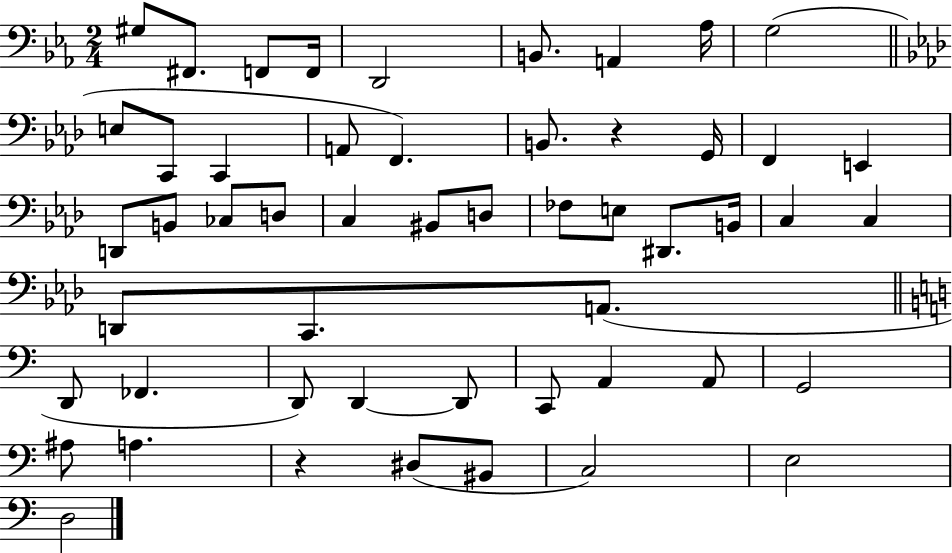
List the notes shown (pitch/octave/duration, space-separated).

G#3/e F#2/e. F2/e F2/s D2/h B2/e. A2/q Ab3/s G3/h E3/e C2/e C2/q A2/e F2/q. B2/e. R/q G2/s F2/q E2/q D2/e B2/e Cb3/e D3/e C3/q B#2/e D3/e Fb3/e E3/e D#2/e. B2/s C3/q C3/q D2/e C2/e. A2/e. D2/e Fb2/q. D2/e D2/q D2/e C2/e A2/q A2/e G2/h A#3/e A3/q. R/q D#3/e B#2/e C3/h E3/h D3/h